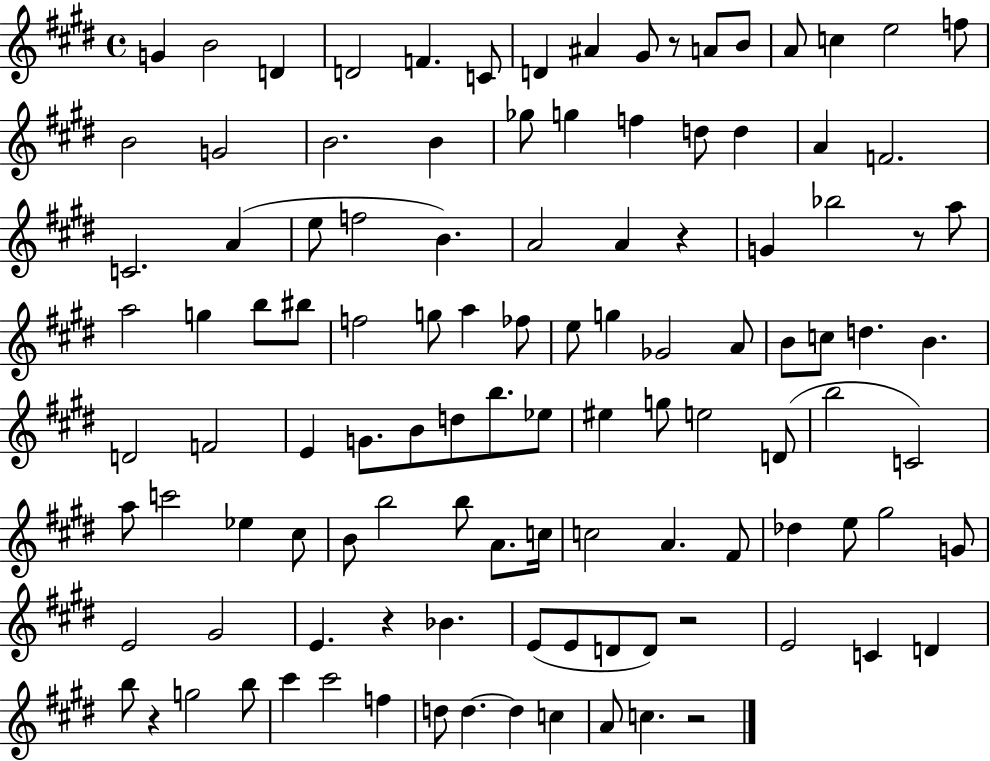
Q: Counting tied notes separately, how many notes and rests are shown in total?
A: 112